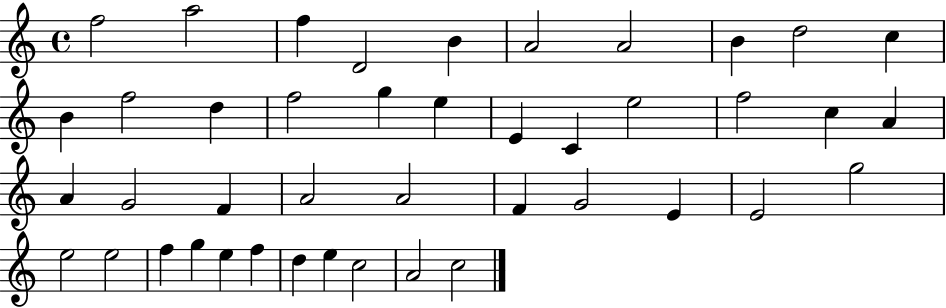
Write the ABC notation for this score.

X:1
T:
M:C
L:1/8
K:C
f4 a4 | f2 D4 B2 | A4 A4 | B2 d4 c2 |
B2 f4 d2 | f4 g2 e2 | E2 C2 e4 | f4 c2 A2 |
A2 G4 F2 | A4 A4 | F2 G4 E2 | E4 g4 |
e4 e4 | f2 g2 e2 f2 | d2 e2 c4 | A4 c4 |]